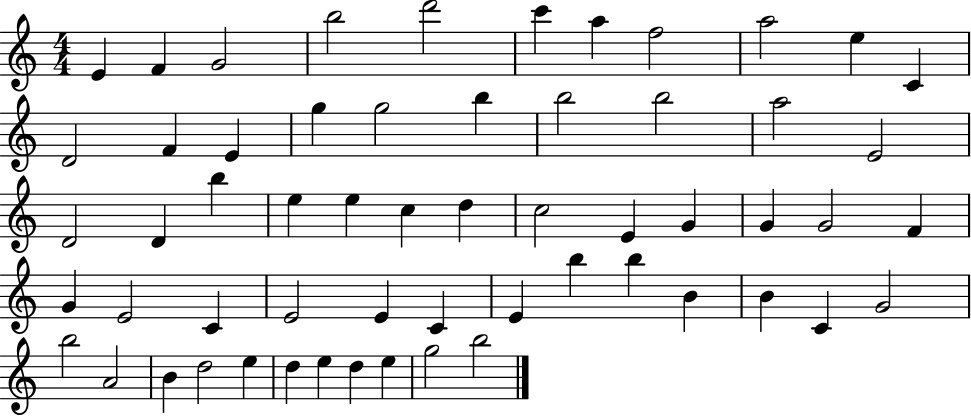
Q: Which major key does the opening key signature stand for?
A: C major